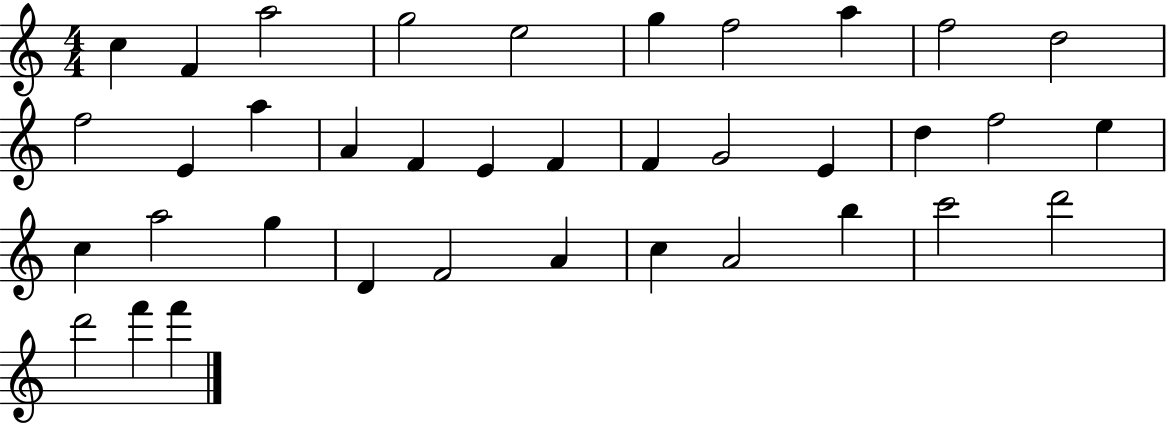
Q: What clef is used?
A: treble